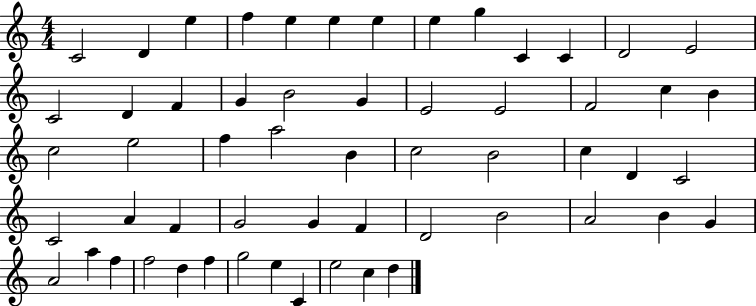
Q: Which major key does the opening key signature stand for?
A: C major